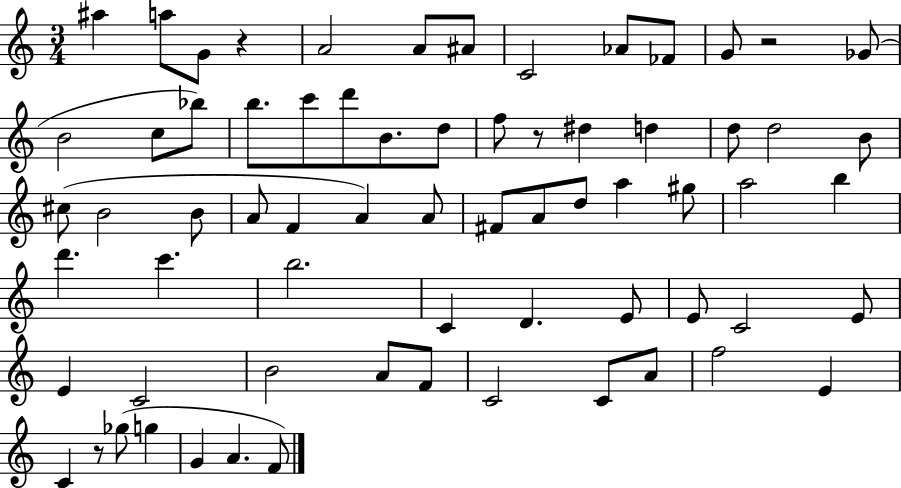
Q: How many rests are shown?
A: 4